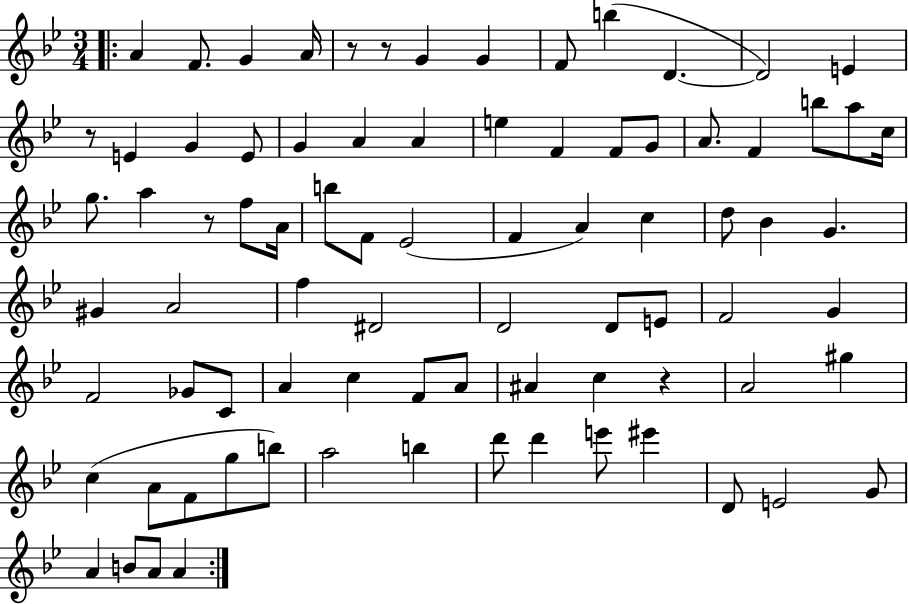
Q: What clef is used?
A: treble